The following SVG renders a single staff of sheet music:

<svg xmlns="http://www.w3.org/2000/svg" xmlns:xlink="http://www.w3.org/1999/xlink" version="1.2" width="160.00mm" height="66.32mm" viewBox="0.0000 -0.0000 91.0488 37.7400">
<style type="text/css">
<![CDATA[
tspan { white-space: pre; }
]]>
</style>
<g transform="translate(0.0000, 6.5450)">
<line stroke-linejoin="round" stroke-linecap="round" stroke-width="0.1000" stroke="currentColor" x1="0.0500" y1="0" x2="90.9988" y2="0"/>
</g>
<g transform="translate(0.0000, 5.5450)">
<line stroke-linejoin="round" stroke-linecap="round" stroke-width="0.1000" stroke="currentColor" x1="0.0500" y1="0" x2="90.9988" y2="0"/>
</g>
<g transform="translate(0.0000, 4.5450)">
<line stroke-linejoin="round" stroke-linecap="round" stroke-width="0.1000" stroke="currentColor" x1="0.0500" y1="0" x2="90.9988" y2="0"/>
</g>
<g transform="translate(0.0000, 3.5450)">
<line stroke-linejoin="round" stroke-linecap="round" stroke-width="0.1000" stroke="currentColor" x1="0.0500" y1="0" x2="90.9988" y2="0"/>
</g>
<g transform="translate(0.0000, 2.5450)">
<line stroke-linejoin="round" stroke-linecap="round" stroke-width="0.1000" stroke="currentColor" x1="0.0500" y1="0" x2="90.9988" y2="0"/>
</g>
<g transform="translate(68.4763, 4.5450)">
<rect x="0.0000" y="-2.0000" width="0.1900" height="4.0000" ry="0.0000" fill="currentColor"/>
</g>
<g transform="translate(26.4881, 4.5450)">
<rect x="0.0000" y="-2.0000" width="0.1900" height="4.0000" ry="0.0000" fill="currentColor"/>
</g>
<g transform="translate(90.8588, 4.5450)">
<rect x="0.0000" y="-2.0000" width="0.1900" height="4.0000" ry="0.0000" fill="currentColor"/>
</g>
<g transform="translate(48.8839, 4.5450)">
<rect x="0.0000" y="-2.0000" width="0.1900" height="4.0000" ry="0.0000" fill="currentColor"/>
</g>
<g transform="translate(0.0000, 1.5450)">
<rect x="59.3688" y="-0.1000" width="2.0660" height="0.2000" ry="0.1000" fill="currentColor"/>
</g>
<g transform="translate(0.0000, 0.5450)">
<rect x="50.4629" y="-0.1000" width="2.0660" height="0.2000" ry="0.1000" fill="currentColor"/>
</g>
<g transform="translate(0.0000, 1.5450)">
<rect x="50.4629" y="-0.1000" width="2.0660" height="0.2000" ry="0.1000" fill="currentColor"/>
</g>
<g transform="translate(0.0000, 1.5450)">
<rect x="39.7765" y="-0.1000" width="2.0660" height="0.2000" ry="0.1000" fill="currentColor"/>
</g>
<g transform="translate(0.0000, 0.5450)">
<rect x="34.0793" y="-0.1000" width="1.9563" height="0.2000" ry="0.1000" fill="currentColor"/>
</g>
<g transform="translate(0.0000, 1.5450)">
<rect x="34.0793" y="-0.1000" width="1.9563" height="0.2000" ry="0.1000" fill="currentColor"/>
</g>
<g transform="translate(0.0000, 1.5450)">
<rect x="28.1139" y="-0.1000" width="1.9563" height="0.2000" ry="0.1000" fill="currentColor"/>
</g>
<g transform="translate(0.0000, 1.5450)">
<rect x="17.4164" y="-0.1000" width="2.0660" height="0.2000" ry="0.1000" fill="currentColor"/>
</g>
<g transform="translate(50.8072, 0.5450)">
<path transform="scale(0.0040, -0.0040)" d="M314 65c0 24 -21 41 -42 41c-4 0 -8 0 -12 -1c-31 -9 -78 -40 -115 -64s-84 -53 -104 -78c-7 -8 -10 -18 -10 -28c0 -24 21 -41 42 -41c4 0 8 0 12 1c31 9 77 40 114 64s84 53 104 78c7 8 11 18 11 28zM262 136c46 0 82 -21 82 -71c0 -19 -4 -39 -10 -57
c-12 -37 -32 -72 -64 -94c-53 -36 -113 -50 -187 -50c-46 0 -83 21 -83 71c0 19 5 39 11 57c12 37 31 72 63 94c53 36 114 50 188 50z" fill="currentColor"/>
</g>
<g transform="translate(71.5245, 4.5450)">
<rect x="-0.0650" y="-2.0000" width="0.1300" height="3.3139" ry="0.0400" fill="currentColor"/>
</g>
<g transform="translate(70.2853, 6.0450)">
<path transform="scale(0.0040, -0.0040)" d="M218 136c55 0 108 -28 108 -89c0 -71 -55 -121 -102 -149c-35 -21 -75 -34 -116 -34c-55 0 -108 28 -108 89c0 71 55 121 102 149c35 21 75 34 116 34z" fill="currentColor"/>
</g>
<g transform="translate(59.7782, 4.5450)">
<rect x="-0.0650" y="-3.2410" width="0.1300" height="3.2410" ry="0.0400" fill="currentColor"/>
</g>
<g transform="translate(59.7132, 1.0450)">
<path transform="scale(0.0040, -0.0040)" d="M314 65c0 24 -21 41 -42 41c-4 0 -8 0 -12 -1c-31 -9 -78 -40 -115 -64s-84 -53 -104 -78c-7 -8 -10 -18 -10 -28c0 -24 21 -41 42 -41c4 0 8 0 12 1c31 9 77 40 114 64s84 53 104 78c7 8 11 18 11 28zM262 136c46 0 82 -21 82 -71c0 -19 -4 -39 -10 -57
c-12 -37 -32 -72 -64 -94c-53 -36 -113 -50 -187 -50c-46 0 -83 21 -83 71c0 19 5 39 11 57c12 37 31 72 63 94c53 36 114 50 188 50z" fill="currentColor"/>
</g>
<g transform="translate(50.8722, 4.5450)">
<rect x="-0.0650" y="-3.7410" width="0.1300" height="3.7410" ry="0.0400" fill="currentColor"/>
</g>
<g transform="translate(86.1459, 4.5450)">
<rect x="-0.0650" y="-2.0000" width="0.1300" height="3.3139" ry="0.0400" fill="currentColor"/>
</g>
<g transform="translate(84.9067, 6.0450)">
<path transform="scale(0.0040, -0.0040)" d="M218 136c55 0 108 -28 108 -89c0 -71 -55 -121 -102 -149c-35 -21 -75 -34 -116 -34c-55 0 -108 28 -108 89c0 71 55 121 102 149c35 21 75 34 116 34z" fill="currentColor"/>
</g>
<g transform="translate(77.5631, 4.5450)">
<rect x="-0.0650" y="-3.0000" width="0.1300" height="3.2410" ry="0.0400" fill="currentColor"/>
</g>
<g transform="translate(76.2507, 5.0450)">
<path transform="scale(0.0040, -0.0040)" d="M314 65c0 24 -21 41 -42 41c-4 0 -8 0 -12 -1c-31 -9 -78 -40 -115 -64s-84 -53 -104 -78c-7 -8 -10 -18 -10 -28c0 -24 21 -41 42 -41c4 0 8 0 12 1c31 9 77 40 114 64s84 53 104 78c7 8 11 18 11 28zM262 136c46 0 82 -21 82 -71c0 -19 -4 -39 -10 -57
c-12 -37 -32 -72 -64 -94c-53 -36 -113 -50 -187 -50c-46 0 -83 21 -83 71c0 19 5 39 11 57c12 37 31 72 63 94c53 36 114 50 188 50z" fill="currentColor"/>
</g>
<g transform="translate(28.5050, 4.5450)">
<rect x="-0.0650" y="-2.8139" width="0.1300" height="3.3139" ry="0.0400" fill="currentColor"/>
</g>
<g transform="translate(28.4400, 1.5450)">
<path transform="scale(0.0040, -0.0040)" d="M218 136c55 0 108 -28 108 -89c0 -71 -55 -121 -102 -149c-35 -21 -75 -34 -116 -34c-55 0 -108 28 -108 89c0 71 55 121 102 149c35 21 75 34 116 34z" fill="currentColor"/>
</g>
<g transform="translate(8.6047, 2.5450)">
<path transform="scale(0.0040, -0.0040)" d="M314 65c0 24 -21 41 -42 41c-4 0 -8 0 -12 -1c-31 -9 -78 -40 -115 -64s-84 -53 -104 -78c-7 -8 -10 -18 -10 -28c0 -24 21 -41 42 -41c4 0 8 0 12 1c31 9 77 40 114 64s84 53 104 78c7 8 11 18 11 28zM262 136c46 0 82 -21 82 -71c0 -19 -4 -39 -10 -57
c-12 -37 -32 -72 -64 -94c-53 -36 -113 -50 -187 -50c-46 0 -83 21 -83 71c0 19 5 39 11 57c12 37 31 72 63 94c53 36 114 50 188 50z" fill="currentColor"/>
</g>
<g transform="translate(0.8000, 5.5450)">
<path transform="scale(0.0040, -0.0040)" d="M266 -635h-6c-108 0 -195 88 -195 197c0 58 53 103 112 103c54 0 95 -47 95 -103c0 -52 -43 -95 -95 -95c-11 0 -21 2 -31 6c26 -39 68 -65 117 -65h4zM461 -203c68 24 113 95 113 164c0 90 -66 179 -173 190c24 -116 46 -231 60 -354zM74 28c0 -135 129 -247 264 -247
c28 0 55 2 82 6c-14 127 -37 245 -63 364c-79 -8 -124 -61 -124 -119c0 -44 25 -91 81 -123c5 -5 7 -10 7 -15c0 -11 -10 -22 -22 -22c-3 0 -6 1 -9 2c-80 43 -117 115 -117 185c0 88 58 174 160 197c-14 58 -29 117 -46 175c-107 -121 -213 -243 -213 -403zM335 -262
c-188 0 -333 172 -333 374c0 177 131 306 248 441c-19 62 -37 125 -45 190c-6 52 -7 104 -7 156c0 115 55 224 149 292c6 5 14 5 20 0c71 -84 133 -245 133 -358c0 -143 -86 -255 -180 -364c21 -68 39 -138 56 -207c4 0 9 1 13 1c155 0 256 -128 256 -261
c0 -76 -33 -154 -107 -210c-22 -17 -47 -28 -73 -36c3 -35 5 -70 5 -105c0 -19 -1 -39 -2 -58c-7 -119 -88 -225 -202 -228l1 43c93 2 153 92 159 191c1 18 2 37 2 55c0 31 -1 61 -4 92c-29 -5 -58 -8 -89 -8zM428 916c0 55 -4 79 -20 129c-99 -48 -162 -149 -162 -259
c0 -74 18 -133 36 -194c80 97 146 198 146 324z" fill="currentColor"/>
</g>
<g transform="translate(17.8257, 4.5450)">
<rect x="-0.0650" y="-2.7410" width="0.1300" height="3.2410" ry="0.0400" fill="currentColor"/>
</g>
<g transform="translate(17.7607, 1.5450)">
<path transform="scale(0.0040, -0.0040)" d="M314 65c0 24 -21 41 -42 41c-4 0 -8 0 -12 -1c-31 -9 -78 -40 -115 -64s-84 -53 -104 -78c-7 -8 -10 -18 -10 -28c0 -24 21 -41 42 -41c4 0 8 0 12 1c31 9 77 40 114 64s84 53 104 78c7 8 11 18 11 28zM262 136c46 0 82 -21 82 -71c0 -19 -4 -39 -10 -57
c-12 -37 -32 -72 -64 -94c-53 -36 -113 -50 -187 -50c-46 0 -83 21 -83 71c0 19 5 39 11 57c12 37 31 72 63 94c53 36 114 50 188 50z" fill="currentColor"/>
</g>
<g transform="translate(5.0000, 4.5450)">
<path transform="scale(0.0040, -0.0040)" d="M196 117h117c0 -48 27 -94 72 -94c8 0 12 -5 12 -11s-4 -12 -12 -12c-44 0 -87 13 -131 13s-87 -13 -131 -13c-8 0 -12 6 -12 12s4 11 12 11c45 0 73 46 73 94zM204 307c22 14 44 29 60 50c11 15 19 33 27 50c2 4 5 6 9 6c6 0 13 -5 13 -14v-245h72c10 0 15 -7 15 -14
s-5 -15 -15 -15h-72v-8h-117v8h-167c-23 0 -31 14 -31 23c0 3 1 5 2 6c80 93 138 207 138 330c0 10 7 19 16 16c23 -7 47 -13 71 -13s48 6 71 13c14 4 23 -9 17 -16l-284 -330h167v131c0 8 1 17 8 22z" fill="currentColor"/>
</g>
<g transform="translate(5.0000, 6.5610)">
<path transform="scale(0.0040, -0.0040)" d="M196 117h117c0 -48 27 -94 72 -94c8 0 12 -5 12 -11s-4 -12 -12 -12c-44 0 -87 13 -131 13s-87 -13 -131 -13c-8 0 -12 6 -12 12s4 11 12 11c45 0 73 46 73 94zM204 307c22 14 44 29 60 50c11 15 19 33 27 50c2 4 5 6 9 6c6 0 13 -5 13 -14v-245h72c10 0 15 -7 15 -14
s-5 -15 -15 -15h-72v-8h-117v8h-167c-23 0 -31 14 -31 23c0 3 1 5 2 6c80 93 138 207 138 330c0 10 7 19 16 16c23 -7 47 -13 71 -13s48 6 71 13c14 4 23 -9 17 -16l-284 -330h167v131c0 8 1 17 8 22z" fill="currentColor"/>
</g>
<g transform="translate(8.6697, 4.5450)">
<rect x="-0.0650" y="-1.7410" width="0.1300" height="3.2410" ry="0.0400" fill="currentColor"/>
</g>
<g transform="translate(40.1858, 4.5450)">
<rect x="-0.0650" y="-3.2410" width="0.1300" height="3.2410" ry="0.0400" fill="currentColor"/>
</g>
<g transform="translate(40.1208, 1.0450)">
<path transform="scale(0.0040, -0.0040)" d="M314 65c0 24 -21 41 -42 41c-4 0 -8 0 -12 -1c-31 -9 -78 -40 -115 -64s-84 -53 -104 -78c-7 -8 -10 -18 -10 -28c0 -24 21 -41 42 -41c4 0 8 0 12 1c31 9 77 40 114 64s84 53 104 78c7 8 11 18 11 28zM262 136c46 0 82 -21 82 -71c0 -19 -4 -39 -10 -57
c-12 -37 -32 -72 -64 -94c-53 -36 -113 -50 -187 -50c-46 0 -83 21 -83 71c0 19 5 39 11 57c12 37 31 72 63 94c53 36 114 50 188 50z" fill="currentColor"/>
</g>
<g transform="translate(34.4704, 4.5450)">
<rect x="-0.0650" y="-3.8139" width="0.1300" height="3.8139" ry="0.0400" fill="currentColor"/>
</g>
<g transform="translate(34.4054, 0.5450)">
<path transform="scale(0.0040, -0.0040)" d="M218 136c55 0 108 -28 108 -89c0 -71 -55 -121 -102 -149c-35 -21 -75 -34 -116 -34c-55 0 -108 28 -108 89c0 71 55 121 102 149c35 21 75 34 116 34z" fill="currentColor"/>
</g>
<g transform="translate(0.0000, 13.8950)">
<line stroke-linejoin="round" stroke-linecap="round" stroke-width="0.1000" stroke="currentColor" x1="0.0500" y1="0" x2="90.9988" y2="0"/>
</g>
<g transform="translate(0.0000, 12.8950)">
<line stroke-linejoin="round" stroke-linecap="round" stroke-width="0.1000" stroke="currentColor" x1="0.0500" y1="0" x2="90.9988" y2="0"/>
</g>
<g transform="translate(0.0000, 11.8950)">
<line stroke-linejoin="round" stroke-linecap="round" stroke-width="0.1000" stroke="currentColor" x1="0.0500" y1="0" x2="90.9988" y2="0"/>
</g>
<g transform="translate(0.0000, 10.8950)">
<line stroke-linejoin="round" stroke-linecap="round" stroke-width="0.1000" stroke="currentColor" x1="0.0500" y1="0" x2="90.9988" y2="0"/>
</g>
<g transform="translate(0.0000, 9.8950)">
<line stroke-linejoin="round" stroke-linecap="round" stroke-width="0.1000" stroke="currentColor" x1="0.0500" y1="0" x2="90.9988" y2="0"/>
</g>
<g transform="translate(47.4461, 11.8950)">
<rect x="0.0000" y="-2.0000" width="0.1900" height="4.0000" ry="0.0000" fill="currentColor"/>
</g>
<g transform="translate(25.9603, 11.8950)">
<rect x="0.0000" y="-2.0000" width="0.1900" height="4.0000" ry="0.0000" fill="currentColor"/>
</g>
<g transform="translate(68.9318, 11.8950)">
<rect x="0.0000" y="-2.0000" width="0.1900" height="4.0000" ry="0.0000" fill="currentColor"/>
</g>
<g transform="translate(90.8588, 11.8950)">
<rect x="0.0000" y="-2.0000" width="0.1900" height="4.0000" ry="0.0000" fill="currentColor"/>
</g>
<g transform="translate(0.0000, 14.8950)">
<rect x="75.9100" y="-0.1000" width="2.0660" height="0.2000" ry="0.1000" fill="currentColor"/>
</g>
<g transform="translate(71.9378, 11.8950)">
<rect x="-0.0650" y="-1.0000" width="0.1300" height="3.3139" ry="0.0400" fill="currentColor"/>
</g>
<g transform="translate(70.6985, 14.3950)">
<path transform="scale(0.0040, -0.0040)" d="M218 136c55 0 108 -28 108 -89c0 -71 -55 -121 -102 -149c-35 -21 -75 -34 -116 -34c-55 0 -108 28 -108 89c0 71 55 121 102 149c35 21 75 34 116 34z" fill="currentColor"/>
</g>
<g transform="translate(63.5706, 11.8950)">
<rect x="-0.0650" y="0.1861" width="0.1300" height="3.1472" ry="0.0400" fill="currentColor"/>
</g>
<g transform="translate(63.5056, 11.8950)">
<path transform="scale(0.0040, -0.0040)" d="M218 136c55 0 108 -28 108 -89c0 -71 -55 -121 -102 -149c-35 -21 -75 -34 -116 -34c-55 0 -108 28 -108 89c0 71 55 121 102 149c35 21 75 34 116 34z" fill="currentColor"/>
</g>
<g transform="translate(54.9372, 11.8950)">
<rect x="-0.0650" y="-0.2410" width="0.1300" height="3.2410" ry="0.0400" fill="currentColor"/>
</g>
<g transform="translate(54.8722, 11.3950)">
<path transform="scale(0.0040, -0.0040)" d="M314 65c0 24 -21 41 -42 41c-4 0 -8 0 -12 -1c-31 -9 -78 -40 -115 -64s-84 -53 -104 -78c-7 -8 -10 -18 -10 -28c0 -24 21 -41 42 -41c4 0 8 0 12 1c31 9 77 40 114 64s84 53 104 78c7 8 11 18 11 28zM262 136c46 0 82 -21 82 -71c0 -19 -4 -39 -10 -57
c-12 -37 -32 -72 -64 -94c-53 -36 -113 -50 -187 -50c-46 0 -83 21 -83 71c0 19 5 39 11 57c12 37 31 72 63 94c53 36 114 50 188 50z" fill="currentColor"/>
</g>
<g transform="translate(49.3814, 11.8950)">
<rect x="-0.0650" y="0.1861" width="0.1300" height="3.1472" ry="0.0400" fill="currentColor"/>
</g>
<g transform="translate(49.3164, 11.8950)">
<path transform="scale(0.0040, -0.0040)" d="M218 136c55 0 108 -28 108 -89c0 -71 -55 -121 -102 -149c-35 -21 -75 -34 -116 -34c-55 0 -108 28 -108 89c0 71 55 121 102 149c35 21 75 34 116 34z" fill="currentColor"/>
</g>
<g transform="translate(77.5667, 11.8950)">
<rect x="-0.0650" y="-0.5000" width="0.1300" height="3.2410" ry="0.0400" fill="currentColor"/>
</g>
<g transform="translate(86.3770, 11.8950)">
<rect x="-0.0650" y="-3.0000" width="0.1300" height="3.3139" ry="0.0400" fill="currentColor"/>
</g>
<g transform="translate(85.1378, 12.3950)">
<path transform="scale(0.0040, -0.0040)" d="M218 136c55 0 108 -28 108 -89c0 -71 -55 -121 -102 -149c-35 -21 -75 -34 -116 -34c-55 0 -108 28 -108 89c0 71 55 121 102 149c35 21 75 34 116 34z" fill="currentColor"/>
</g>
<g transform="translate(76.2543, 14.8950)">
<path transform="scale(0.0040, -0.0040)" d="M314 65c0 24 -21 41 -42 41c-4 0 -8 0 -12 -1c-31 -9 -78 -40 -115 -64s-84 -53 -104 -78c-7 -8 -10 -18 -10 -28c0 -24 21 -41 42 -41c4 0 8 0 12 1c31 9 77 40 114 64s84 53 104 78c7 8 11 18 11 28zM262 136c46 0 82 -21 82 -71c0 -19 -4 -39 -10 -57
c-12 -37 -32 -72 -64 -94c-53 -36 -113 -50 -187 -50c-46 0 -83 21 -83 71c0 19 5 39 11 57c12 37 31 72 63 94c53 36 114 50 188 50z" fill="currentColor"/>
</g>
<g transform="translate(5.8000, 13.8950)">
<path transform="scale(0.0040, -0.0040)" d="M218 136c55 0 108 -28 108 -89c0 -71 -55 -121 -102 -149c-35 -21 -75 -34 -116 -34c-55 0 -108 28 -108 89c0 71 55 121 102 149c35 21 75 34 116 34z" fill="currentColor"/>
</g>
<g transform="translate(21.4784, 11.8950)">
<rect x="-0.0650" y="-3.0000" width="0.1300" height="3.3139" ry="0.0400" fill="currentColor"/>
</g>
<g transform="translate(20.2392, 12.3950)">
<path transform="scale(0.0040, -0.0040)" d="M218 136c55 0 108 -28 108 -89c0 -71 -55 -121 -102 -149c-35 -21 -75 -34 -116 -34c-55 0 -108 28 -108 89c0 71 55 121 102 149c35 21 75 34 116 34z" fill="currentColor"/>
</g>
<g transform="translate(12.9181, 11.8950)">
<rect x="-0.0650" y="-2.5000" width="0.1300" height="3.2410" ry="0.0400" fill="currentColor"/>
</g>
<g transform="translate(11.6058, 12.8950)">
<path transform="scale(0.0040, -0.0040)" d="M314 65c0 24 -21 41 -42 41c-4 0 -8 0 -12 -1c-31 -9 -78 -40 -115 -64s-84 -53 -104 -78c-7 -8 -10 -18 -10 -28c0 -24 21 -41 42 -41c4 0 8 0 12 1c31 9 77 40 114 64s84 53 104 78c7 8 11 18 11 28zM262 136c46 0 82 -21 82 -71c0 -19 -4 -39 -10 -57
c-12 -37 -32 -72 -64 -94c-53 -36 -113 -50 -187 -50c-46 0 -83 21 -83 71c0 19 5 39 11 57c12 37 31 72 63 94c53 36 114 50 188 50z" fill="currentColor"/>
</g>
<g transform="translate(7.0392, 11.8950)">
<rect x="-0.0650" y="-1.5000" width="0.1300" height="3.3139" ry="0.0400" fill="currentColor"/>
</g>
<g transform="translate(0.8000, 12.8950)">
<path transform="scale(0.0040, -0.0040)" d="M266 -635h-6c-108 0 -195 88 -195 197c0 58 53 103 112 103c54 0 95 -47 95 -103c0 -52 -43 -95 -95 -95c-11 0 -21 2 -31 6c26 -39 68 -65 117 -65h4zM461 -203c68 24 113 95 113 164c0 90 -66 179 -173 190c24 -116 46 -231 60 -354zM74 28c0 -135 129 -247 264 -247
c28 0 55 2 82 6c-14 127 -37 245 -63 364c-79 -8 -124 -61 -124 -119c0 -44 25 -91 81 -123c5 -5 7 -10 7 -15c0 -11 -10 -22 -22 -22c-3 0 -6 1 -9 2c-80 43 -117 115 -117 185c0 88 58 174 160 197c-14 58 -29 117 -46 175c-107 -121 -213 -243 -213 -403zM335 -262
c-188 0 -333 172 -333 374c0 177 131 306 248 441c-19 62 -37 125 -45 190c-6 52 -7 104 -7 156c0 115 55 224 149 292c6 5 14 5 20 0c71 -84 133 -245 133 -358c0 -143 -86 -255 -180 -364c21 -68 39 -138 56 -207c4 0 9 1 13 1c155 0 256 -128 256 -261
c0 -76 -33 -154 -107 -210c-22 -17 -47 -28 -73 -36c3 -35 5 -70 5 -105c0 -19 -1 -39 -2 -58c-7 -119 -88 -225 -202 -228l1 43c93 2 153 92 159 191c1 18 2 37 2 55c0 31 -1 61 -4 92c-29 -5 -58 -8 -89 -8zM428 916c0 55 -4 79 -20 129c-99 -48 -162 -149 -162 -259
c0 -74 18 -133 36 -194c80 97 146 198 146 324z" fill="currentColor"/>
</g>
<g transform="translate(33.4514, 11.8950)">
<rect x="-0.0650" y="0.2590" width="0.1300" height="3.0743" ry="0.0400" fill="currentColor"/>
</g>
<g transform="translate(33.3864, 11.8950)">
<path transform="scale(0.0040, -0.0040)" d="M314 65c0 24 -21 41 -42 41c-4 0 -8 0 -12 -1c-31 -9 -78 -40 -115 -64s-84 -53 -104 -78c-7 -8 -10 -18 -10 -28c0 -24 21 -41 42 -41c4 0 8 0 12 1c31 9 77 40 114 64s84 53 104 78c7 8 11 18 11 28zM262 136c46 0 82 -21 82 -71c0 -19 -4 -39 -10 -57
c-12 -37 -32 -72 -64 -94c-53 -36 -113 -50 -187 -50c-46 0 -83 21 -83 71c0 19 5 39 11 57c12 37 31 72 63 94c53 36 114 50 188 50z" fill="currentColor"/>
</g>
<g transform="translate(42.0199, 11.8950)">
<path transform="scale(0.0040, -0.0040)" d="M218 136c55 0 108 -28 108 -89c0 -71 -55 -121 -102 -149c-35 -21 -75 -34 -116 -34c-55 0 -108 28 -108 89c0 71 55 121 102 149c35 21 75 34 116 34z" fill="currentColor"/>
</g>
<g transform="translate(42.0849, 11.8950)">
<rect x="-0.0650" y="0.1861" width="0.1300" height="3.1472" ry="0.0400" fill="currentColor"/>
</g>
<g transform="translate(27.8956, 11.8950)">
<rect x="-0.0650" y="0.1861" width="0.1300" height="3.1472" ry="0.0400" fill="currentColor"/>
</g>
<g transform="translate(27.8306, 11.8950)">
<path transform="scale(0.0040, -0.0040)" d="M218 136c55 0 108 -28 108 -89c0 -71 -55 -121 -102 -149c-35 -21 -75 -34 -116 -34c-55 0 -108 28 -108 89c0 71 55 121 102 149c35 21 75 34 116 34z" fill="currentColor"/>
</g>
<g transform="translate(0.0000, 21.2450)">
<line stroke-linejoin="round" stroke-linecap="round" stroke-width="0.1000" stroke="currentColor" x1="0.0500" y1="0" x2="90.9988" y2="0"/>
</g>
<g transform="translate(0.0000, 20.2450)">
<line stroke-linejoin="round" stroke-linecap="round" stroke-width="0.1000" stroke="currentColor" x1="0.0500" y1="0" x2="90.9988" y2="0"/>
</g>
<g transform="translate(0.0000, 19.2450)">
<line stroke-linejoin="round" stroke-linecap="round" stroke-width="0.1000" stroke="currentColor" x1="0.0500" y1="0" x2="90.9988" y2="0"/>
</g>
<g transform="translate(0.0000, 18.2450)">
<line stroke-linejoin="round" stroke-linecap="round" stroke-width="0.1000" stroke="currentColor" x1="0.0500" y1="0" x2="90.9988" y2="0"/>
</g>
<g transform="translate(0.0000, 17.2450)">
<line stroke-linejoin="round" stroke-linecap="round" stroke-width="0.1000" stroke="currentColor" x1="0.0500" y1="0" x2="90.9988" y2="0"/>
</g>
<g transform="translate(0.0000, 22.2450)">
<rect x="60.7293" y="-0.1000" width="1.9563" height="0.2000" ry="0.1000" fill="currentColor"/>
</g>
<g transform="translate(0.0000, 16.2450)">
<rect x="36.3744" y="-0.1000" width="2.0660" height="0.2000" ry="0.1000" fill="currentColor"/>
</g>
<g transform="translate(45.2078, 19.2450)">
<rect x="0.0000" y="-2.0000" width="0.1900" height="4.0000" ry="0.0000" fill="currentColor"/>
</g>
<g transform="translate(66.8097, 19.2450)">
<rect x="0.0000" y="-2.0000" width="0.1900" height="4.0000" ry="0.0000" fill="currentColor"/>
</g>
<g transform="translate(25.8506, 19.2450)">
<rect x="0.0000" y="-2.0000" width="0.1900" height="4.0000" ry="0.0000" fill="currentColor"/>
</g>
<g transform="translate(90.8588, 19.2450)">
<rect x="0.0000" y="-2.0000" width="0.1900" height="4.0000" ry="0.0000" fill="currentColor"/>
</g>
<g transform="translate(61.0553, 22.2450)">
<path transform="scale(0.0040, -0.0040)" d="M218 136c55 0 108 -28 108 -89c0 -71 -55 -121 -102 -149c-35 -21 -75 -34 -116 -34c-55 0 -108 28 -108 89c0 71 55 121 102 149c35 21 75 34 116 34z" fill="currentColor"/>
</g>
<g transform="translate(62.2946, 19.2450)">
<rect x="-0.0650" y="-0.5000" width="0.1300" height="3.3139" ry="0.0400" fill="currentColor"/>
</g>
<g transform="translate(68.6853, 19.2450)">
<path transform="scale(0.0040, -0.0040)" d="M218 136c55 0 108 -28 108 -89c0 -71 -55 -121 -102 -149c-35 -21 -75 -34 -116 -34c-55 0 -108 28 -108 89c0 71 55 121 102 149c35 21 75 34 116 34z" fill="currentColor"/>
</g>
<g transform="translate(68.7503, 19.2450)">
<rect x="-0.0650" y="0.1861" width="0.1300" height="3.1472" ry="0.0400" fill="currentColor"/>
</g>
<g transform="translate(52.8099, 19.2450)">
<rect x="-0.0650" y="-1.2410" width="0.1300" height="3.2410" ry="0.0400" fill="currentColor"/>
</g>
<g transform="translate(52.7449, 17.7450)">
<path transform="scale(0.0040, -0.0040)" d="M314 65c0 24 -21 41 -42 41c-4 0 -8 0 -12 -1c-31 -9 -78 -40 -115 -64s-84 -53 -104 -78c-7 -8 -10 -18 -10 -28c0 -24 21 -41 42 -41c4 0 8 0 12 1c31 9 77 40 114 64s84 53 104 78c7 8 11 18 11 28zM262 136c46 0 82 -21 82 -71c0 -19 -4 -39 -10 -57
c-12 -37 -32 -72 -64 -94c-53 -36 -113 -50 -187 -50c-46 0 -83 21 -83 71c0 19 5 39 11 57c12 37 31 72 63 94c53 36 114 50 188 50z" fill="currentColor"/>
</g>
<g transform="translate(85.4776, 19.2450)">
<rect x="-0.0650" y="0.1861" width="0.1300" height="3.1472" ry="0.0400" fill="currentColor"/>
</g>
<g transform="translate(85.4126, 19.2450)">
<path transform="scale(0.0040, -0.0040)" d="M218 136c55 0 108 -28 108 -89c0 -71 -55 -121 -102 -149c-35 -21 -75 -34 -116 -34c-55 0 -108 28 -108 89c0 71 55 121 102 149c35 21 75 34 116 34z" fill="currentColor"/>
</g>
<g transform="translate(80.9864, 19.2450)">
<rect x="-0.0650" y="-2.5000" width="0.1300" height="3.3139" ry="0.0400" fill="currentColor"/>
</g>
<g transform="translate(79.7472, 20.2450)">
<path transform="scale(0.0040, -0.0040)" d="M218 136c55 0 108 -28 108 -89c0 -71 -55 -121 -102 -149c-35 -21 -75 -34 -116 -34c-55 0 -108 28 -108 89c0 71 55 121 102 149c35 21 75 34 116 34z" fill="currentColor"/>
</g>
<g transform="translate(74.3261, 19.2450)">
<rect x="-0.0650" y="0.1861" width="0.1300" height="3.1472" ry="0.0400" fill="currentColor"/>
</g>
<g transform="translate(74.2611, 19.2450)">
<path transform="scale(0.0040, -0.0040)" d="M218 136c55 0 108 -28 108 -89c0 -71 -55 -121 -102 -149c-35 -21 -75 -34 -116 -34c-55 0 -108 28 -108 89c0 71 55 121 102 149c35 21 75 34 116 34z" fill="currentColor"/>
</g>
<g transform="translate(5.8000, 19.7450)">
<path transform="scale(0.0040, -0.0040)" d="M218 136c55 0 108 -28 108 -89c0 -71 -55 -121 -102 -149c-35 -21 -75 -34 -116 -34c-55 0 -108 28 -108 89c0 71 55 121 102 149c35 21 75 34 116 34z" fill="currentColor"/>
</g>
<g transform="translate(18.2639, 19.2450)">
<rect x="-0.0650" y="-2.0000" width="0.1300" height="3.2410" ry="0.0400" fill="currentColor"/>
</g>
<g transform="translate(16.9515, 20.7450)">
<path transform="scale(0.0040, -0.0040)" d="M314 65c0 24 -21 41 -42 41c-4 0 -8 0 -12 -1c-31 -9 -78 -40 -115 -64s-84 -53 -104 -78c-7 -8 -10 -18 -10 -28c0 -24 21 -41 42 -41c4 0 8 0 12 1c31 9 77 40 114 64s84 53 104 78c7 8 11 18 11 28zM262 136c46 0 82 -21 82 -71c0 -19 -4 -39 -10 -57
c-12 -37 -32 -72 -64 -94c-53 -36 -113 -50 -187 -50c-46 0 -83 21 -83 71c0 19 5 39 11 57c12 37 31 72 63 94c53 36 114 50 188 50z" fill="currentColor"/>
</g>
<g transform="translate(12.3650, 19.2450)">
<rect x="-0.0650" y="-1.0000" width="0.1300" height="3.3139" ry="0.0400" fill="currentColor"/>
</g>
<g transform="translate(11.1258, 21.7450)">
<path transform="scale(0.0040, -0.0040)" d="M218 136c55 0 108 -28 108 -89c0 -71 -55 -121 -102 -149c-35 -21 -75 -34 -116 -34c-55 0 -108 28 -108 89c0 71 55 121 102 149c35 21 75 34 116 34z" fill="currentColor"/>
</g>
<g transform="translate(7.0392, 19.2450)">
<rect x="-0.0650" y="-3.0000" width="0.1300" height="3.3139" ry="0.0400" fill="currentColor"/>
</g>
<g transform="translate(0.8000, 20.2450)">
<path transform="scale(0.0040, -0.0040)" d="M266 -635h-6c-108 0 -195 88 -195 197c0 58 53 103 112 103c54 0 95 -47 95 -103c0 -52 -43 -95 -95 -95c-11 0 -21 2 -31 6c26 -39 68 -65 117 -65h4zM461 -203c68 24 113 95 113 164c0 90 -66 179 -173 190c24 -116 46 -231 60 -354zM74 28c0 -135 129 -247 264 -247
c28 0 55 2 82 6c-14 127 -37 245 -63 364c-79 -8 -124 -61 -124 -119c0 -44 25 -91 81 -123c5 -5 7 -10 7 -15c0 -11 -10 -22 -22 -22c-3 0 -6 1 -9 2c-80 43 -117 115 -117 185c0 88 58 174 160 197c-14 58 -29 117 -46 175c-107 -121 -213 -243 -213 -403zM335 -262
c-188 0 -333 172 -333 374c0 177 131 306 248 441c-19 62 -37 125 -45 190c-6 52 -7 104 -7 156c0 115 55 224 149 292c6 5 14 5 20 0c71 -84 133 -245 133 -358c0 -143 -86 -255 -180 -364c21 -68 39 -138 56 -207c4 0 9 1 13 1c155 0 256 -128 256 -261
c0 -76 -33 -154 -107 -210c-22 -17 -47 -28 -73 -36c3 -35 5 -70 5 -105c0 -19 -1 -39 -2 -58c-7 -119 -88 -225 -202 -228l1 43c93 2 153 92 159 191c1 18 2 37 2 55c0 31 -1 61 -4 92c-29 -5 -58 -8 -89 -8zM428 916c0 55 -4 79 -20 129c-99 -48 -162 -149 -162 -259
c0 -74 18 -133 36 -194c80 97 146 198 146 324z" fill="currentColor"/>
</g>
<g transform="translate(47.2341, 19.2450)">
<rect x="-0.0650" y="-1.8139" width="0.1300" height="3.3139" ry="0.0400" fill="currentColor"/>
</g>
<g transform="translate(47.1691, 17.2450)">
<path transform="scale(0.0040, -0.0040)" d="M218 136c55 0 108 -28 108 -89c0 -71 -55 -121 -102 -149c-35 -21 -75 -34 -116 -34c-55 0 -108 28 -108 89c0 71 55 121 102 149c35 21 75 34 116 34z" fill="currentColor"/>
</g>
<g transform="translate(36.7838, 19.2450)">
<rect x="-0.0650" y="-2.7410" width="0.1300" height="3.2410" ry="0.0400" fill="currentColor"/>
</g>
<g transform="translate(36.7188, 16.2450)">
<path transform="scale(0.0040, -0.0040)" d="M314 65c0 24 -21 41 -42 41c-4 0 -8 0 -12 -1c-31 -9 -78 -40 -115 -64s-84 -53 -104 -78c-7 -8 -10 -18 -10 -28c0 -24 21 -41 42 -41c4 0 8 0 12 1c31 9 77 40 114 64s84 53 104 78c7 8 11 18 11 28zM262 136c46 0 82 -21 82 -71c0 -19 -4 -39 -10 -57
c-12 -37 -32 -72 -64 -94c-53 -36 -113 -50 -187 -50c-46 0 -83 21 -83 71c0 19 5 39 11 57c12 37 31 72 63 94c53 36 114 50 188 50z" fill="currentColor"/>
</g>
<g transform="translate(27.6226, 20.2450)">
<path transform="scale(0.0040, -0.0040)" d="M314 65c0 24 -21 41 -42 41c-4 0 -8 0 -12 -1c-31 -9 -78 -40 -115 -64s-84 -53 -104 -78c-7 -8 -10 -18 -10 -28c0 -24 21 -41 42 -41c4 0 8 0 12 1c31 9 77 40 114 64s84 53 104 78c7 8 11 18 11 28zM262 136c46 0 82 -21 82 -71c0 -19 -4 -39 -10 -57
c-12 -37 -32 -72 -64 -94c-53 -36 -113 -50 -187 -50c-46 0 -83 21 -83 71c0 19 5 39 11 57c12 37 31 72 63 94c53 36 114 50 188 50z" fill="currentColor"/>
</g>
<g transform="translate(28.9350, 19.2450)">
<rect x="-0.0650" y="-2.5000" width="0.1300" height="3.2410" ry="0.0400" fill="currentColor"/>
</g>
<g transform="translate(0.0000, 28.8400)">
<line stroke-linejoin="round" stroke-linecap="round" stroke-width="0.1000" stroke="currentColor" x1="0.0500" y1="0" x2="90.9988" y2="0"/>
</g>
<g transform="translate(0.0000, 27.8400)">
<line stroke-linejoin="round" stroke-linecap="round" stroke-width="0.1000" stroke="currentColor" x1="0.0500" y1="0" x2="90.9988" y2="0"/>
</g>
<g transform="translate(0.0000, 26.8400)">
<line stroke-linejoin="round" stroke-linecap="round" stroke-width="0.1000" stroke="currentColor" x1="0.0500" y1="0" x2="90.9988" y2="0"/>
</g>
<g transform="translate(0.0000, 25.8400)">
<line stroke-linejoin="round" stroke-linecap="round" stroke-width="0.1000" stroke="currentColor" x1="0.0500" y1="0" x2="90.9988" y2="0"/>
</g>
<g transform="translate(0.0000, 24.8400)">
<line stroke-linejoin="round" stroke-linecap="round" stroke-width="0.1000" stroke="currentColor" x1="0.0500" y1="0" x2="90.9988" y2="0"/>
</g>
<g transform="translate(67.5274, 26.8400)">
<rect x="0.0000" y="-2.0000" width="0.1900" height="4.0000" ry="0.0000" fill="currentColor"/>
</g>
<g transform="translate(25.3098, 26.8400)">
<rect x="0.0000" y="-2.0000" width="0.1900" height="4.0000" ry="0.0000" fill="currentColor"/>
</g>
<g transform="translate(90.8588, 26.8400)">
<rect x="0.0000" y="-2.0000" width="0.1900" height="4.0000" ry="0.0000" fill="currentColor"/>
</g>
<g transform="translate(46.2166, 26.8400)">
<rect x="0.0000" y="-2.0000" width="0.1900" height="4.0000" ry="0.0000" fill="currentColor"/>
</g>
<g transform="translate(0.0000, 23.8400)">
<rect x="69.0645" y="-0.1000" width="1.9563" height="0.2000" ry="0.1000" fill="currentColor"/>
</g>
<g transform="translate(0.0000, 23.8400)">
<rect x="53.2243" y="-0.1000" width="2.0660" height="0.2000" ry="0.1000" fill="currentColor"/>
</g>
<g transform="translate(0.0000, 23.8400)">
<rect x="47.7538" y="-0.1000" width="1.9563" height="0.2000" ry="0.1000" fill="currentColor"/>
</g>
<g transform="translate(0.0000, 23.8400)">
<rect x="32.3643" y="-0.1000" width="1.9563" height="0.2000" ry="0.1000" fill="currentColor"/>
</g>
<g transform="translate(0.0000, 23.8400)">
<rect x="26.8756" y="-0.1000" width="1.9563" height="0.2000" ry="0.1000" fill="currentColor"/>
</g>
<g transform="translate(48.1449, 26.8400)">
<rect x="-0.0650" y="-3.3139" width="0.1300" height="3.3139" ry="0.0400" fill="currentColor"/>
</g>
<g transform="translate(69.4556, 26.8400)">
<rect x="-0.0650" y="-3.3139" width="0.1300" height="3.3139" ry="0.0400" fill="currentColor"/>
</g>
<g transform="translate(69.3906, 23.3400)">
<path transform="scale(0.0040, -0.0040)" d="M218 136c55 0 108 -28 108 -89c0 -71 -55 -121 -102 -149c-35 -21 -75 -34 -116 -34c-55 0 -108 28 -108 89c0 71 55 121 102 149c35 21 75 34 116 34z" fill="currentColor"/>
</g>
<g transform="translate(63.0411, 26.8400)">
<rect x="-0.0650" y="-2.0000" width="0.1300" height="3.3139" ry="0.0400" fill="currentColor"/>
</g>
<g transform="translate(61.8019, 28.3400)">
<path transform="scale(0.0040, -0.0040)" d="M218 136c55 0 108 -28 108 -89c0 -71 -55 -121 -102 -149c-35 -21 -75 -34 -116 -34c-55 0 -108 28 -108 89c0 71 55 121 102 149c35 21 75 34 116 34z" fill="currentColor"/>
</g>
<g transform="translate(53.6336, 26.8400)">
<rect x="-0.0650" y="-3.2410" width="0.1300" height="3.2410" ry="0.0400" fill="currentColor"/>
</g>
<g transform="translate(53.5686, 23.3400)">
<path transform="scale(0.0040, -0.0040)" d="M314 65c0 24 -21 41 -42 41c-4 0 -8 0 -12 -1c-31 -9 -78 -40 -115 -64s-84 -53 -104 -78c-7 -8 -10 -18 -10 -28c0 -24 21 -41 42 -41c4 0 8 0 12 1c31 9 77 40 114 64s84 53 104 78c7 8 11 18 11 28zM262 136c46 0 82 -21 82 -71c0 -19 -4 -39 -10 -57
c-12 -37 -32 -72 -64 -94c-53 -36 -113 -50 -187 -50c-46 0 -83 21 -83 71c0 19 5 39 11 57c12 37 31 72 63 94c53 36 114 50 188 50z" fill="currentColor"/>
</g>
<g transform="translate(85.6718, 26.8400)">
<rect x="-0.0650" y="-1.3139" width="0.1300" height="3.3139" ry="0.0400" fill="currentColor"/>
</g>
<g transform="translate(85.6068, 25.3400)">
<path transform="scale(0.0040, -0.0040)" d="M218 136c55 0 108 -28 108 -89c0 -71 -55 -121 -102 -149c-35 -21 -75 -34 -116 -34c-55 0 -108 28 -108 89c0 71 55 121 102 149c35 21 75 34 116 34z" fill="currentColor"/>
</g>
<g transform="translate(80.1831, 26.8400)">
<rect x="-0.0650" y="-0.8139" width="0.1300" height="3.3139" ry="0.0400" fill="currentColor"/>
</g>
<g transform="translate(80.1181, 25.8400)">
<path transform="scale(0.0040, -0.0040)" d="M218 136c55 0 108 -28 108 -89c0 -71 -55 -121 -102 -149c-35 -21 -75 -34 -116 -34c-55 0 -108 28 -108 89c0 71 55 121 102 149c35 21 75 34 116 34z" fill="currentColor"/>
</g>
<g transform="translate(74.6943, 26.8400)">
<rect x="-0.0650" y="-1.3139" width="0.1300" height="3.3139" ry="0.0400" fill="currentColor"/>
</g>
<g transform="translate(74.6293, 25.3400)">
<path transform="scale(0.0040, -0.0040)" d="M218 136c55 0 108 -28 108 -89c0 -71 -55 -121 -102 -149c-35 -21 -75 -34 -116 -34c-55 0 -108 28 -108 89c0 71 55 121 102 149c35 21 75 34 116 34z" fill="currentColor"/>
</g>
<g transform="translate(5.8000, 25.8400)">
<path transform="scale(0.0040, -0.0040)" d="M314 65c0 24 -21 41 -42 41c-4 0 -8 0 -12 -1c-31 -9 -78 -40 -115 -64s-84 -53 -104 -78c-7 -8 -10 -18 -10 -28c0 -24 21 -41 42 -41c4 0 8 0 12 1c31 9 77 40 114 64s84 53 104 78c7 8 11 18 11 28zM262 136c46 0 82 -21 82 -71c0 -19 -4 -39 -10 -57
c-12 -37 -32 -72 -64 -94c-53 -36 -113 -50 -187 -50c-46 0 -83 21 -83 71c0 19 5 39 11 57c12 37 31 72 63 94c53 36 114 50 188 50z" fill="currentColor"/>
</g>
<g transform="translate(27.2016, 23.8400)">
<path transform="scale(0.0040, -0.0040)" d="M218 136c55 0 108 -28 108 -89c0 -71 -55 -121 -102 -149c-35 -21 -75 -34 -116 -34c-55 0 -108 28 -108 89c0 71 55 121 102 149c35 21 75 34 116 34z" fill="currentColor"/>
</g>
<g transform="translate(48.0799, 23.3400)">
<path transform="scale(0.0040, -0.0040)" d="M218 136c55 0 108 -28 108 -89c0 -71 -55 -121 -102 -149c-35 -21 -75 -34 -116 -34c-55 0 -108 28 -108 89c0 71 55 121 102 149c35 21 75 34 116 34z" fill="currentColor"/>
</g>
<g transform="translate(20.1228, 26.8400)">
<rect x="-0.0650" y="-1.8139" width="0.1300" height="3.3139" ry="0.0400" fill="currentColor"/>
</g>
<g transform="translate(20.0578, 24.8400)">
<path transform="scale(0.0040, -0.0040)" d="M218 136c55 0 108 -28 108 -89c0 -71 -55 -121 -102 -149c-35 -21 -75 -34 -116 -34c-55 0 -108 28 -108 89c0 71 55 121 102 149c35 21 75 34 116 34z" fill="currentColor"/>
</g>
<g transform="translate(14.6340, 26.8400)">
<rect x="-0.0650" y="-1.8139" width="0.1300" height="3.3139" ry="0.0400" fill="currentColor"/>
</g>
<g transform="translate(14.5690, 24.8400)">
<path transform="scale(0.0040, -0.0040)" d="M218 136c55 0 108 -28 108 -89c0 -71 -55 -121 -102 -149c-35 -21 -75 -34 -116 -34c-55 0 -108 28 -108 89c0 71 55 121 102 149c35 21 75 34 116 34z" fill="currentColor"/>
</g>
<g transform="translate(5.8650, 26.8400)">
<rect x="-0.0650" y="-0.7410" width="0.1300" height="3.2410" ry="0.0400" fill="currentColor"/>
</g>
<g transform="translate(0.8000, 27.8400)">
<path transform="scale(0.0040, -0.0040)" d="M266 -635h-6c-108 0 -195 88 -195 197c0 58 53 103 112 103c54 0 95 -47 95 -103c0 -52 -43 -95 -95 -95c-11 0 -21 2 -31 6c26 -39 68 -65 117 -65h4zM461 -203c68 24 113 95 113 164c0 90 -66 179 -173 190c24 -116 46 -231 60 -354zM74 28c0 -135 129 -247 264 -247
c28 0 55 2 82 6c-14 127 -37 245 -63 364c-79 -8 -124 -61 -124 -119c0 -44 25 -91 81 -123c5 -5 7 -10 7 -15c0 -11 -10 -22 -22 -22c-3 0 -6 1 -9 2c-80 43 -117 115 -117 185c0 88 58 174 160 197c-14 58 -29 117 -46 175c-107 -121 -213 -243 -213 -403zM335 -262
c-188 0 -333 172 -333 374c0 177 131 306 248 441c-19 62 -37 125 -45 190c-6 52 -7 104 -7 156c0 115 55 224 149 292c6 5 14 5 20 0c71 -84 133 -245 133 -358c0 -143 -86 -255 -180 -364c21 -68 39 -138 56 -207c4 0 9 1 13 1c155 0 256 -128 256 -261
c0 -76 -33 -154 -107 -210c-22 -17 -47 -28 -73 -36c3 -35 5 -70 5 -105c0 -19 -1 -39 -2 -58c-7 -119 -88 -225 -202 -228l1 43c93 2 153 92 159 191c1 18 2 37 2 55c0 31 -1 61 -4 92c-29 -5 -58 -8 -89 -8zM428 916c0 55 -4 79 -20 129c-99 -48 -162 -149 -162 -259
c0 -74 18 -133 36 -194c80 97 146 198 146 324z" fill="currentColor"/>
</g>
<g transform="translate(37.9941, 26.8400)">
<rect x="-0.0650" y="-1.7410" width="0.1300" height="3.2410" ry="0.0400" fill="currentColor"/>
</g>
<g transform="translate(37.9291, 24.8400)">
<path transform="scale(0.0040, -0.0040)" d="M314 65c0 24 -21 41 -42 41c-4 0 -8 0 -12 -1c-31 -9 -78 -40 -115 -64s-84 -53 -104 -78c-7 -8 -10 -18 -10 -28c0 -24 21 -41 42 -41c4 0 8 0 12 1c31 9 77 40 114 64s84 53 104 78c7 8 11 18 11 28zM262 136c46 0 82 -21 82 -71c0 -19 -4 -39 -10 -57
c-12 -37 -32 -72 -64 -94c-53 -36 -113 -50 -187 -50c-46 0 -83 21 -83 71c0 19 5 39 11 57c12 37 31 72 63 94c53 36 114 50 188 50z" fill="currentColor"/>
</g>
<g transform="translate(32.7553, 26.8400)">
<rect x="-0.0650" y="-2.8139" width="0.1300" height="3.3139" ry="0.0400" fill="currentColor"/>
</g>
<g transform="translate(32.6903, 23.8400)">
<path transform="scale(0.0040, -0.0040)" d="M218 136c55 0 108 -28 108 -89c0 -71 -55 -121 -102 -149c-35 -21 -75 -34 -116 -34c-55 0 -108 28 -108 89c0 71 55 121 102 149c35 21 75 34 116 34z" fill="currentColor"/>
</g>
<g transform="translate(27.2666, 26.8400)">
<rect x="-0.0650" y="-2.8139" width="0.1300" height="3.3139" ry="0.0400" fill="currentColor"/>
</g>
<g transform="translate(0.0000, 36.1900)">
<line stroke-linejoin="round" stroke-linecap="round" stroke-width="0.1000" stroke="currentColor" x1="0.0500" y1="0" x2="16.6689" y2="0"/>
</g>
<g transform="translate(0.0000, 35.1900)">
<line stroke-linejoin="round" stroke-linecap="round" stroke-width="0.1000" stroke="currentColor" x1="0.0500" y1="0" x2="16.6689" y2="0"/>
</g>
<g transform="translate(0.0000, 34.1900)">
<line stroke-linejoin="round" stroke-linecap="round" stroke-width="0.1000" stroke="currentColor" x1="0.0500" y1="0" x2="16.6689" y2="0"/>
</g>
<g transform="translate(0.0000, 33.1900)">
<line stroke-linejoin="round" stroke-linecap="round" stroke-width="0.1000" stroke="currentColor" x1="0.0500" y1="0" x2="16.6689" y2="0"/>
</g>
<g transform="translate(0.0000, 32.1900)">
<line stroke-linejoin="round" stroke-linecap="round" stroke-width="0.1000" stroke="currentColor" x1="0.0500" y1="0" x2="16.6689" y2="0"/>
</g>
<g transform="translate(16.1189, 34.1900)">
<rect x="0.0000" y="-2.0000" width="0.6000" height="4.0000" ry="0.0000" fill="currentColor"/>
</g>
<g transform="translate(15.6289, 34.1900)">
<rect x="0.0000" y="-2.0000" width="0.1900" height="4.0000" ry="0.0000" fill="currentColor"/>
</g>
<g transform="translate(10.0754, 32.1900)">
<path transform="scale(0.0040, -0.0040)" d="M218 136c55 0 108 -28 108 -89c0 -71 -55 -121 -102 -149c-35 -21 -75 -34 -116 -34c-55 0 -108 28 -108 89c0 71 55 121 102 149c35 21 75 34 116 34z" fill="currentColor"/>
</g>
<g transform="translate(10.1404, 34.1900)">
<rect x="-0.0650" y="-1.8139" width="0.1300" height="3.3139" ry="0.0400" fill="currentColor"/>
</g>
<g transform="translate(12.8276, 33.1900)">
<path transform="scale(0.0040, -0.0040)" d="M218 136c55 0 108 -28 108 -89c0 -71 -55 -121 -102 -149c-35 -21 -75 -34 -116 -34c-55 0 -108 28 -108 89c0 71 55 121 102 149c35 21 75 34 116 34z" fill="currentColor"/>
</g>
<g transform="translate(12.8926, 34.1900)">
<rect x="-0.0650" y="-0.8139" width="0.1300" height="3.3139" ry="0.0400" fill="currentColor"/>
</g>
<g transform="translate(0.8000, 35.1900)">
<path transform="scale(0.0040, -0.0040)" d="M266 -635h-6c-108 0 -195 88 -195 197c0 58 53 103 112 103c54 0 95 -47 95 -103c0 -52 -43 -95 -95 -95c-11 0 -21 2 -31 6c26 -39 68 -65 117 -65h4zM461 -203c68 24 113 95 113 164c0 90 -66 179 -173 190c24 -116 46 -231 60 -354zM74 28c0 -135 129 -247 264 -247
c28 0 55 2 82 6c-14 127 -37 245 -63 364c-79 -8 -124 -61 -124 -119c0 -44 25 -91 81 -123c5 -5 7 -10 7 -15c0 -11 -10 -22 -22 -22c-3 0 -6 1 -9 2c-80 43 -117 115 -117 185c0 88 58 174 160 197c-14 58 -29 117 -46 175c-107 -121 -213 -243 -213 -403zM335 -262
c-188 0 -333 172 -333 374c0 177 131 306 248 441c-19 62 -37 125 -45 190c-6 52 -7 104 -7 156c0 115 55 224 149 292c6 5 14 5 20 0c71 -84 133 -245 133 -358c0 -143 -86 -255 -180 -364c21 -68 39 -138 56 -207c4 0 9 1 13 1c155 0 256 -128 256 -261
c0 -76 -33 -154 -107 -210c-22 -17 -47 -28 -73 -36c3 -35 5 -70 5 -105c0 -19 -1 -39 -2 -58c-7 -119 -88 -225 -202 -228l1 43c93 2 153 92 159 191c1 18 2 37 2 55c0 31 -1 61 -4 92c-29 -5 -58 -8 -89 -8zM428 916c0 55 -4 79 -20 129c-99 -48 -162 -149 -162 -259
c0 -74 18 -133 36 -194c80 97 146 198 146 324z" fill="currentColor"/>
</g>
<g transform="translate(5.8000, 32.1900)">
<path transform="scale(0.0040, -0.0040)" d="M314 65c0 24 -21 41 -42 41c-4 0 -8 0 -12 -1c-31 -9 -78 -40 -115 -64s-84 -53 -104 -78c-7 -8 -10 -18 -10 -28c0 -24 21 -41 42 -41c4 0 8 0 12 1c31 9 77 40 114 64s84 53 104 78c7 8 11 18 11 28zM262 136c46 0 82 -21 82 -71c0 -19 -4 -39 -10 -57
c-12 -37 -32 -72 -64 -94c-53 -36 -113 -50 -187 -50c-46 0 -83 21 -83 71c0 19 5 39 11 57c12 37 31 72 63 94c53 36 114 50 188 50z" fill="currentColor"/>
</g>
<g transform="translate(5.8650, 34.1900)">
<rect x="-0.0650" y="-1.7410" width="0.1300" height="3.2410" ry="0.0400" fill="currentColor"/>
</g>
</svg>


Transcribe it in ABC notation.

X:1
T:
M:4/4
L:1/8
K:C
f4 a4 | a2 c'2 b4 | c'4 b4 | F2 A4 F2 |
E2 G4 A2 | B2 B4 B2 | B2 c4 B2 | D2 C4 A2 |
A2 D2 F4 | G4 a4 | f2 e4 C2 | B2 B2 G2 B2 |
d4 f2 f2 | a2 a2 f4 | b2 b4 F2 | b2 e2 d2 e2 |
f4 f2 d2 |]